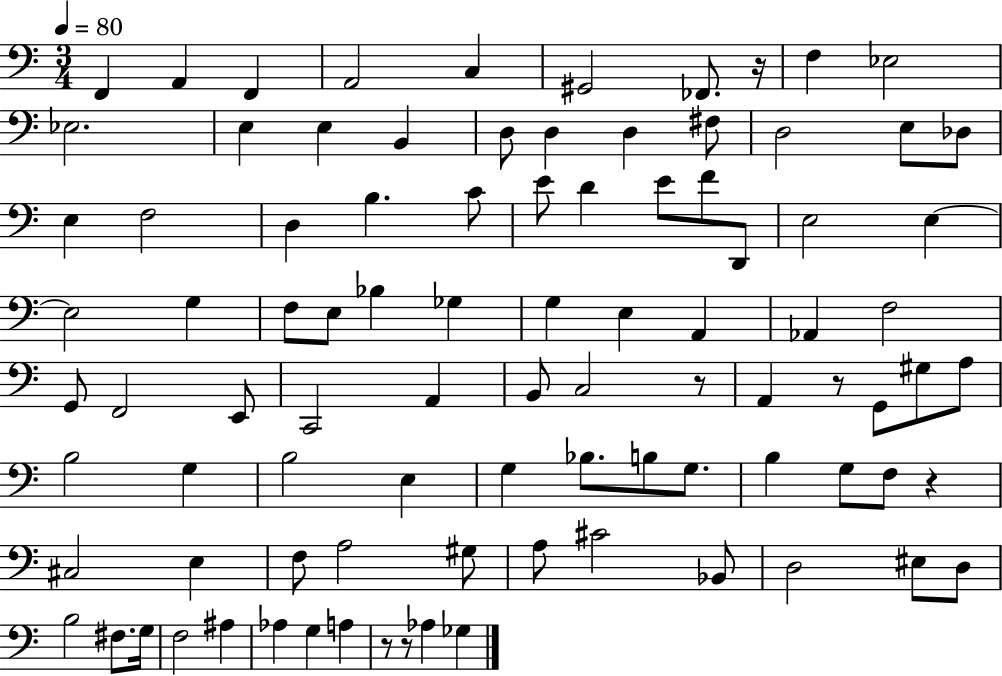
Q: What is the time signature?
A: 3/4